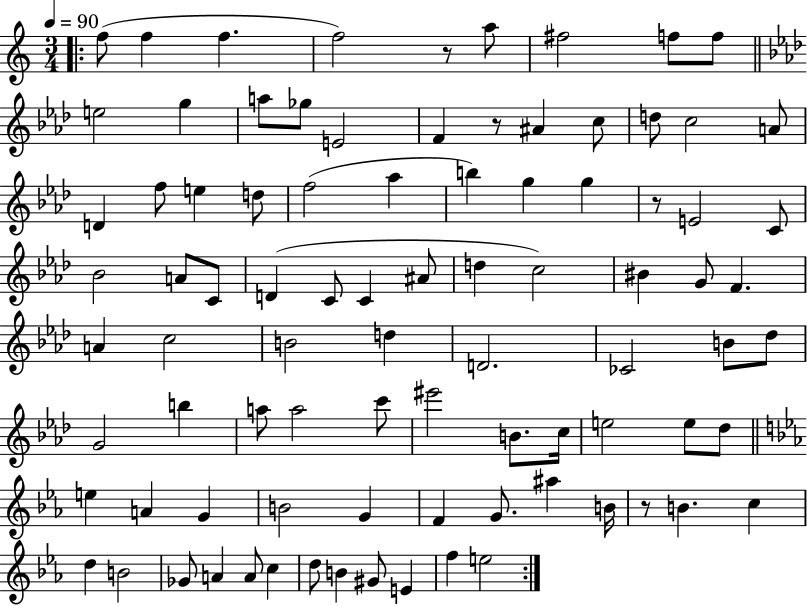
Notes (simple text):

F5/e F5/q F5/q. F5/h R/e A5/e F#5/h F5/e F5/e E5/h G5/q A5/e Gb5/e E4/h F4/q R/e A#4/q C5/e D5/e C5/h A4/e D4/q F5/e E5/q D5/e F5/h Ab5/q B5/q G5/q G5/q R/e E4/h C4/e Bb4/h A4/e C4/e D4/q C4/e C4/q A#4/e D5/q C5/h B#4/q G4/e F4/q. A4/q C5/h B4/h D5/q D4/h. Cb4/h B4/e Db5/e G4/h B5/q A5/e A5/h C6/e E#6/h B4/e. C5/s E5/h E5/e Db5/e E5/q A4/q G4/q B4/h G4/q F4/q G4/e. A#5/q B4/s R/e B4/q. C5/q D5/q B4/h Gb4/e A4/q A4/e C5/q D5/e B4/q G#4/e E4/q F5/q E5/h